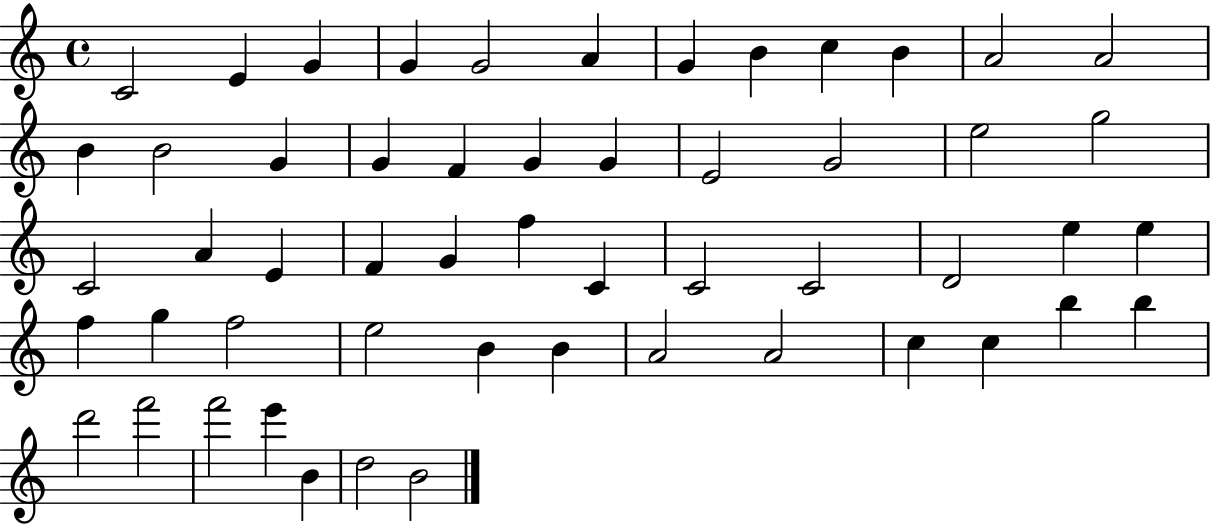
C4/h E4/q G4/q G4/q G4/h A4/q G4/q B4/q C5/q B4/q A4/h A4/h B4/q B4/h G4/q G4/q F4/q G4/q G4/q E4/h G4/h E5/h G5/h C4/h A4/q E4/q F4/q G4/q F5/q C4/q C4/h C4/h D4/h E5/q E5/q F5/q G5/q F5/h E5/h B4/q B4/q A4/h A4/h C5/q C5/q B5/q B5/q D6/h F6/h F6/h E6/q B4/q D5/h B4/h